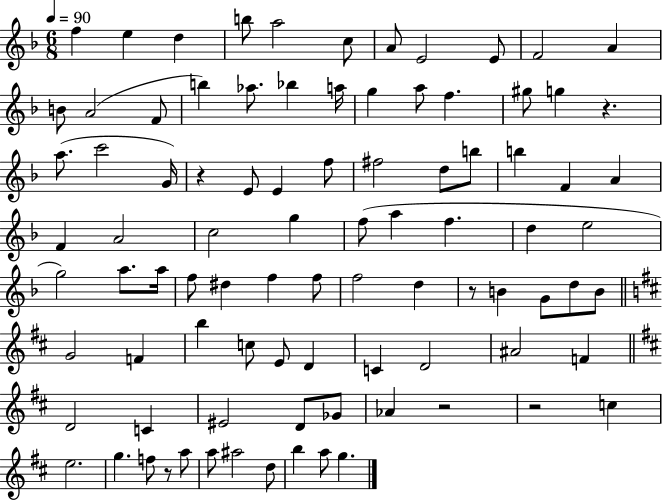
F5/q E5/q D5/q B5/e A5/h C5/e A4/e E4/h E4/e F4/h A4/q B4/e A4/h F4/e B5/q Ab5/e. Bb5/q A5/s G5/q A5/e F5/q. G#5/e G5/q R/q. A5/e. C6/h G4/s R/q E4/e E4/q F5/e F#5/h D5/e B5/e B5/q F4/q A4/q F4/q A4/h C5/h G5/q F5/e A5/q F5/q. D5/q E5/h G5/h A5/e. A5/s F5/e D#5/q F5/q F5/e F5/h D5/q R/e B4/q G4/e D5/e B4/e G4/h F4/q B5/q C5/e E4/e D4/q C4/q D4/h A#4/h F4/q D4/h C4/q E#4/h D4/e Gb4/e Ab4/q R/h R/h C5/q E5/h. G5/q. F5/e R/e A5/e A5/e A#5/h D5/e B5/q A5/e G5/q.